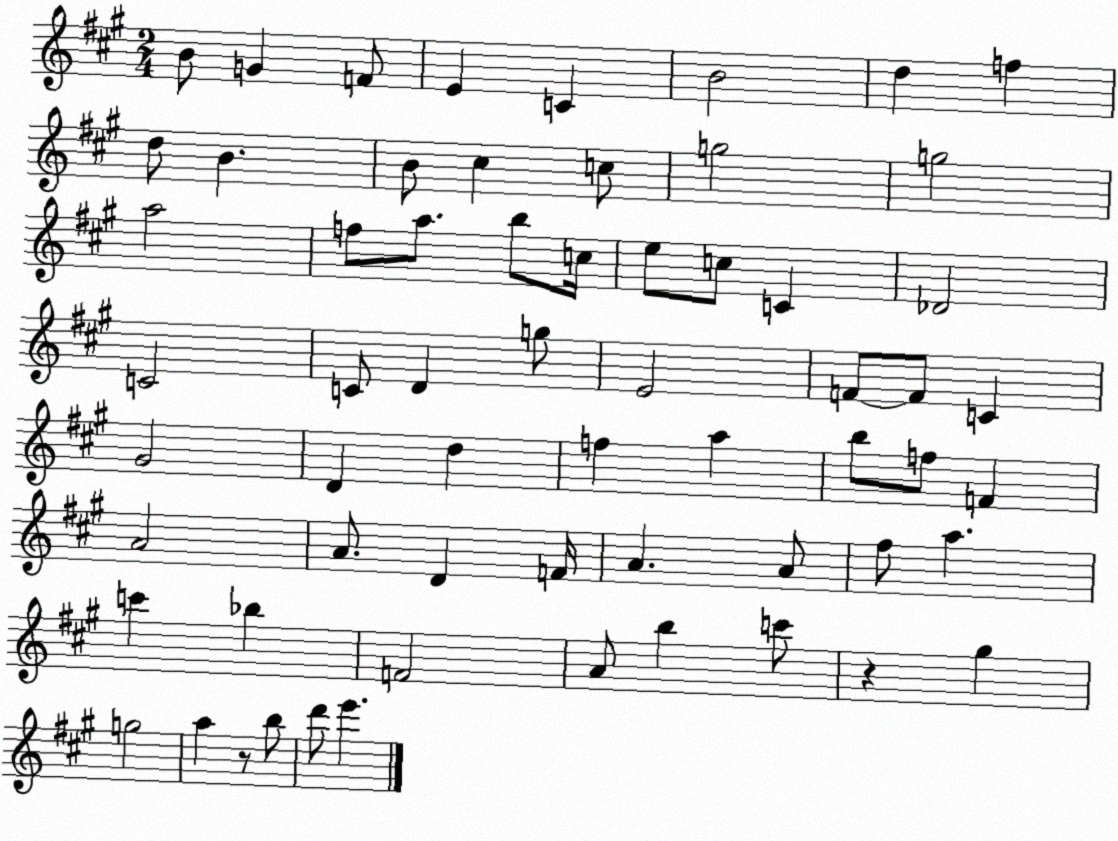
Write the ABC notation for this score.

X:1
T:
M:2/4
L:1/8
K:A
B =G2 =F | E2 =C2 | B4 | d2 =f2 |
d B3 | B c2 =c | =g4 | =g4 |
a4 | =f a3/2 b =c/2 | e =c =C2 | _D4 |
=C4 | =C D2 =g | E4 | =F- =F =C2 |
G4 | D2 d2 | =f2 a2 | b =f =F2 |
A4 | A3/2 D2 =F/2 | A3 A | f a3 |
=c'2 _b2 | =F4 | A b2 =c' | z2 g2 |
=g4 | a2 z b | d' e'3 |]